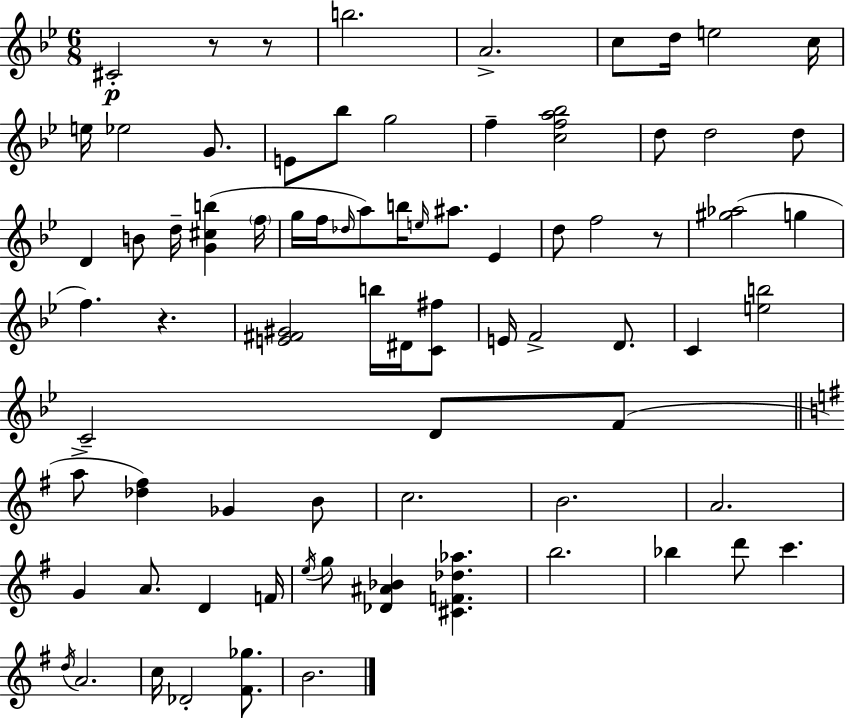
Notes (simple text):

C#4/h R/e R/e B5/h. A4/h. C5/e D5/s E5/h C5/s E5/s Eb5/h G4/e. E4/e Bb5/e G5/h F5/q [C5,F5,A5,Bb5]/h D5/e D5/h D5/e D4/q B4/e D5/s [G4,C#5,B5]/q F5/s G5/s F5/s {Db5/s} A5/e B5/s {E5/s} A#5/e. Eb4/q D5/e F5/h R/e [G#5,Ab5]/h G5/q F5/q. R/q. [E4,F#4,G#4]/h B5/s D#4/s [C4,F#5]/e E4/s F4/h D4/e. C4/q [E5,B5]/h C4/h D4/e F4/e A5/e [Db5,F#5]/q Gb4/q B4/e C5/h. B4/h. A4/h. G4/q A4/e. D4/q F4/s {E5/s} G5/e [Db4,A#4,Bb4]/q [C#4,F4,Db5,Ab5]/q. B5/h. Bb5/q D6/e C6/q. {D5/s} A4/h. C5/s Db4/h [F#4,Gb5]/e. B4/h.